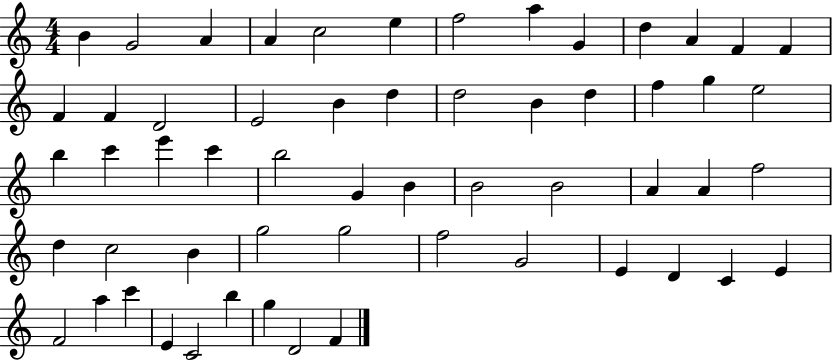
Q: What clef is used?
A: treble